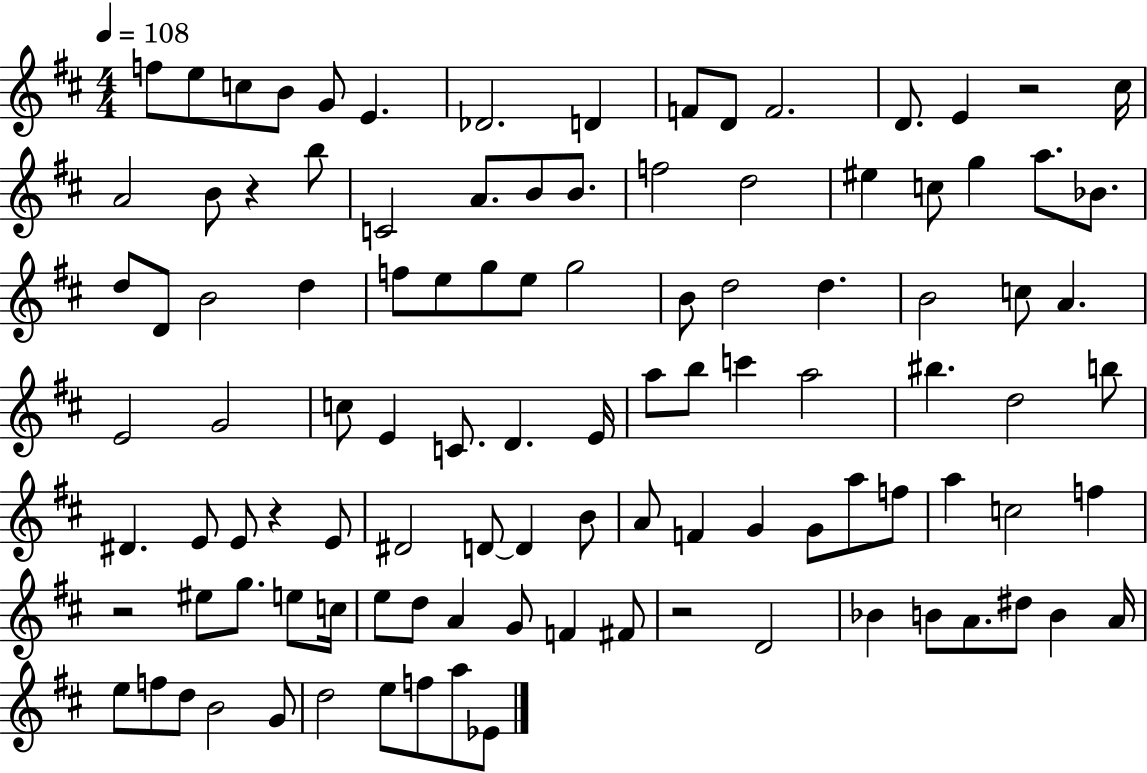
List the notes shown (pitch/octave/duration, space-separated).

F5/e E5/e C5/e B4/e G4/e E4/q. Db4/h. D4/q F4/e D4/e F4/h. D4/e. E4/q R/h C#5/s A4/h B4/e R/q B5/e C4/h A4/e. B4/e B4/e. F5/h D5/h E#5/q C5/e G5/q A5/e. Bb4/e. D5/e D4/e B4/h D5/q F5/e E5/e G5/e E5/e G5/h B4/e D5/h D5/q. B4/h C5/e A4/q. E4/h G4/h C5/e E4/q C4/e. D4/q. E4/s A5/e B5/e C6/q A5/h B#5/q. D5/h B5/e D#4/q. E4/e E4/e R/q E4/e D#4/h D4/e D4/q B4/e A4/e F4/q G4/q G4/e A5/e F5/e A5/q C5/h F5/q R/h E#5/e G5/e. E5/e C5/s E5/e D5/e A4/q G4/e F4/q F#4/e R/h D4/h Bb4/q B4/e A4/e. D#5/e B4/q A4/s E5/e F5/e D5/e B4/h G4/e D5/h E5/e F5/e A5/e Eb4/e